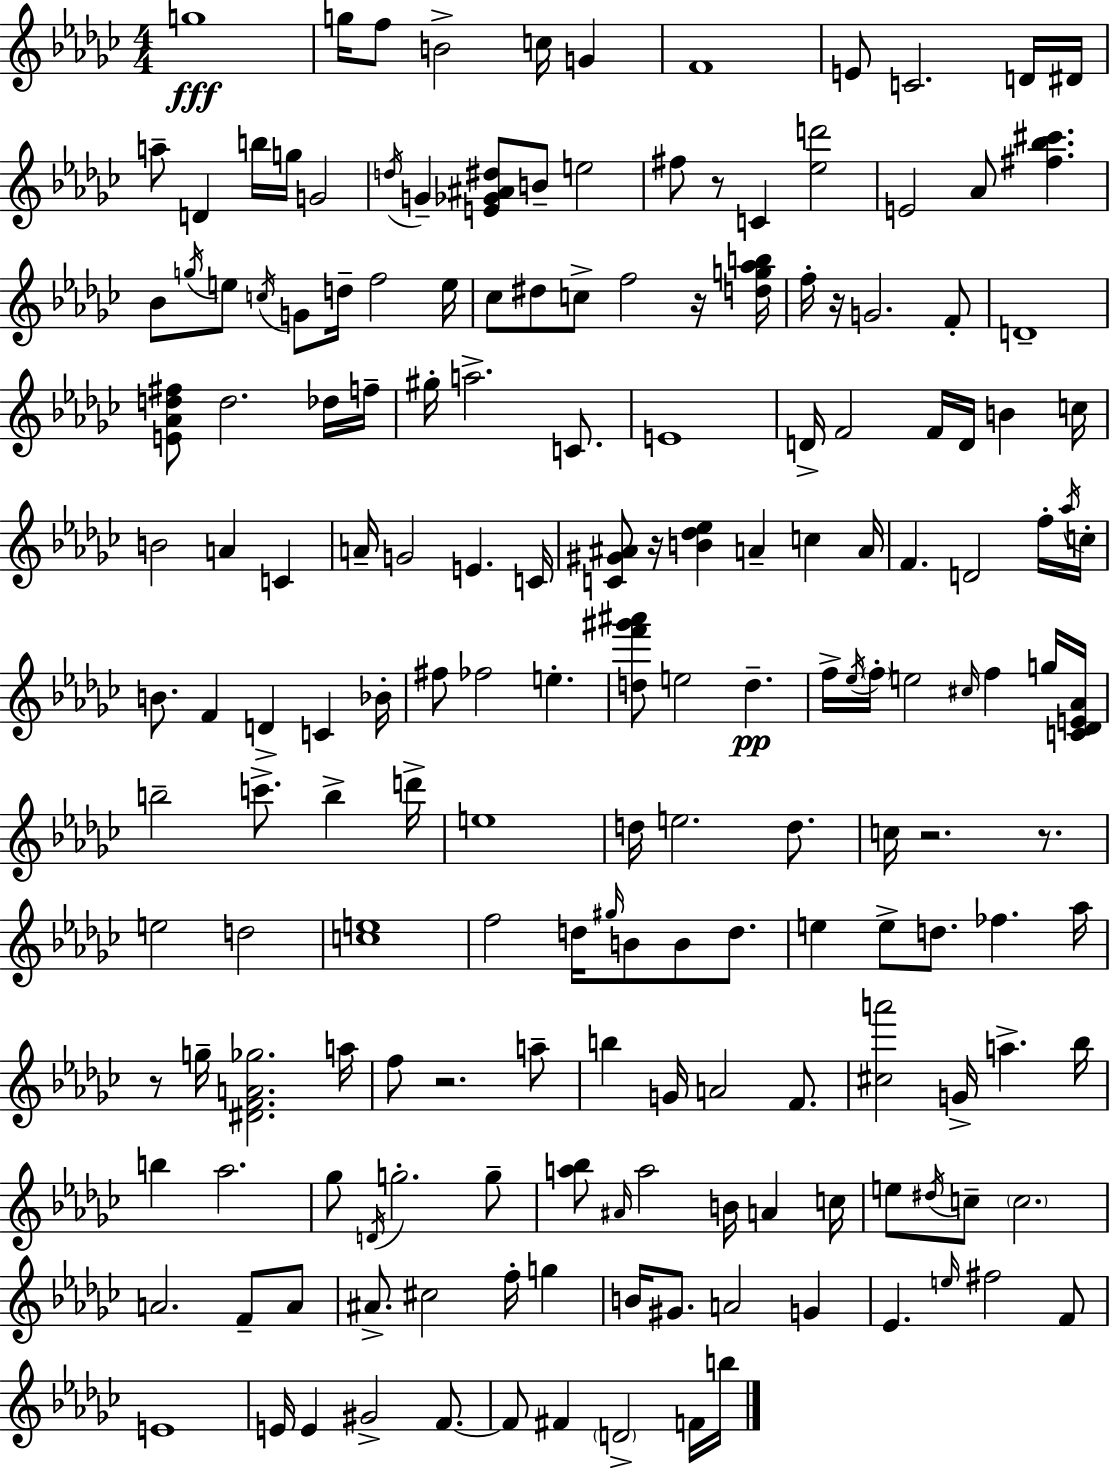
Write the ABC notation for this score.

X:1
T:
M:4/4
L:1/8
K:Ebm
!fff!=g8 | =g/2 f !accent!=B4 =c/2 =G2 | F8 | =E =C6 =D/2 ^D/2 |
!tenuto!=a =D2 =b/2 =g/2 =G4 | {/=d/2} !tenuto!=G2 [=E_G^A^d] !tenuto!=B =e4 | ^f z =C2 [e=d']4 | =E4 A [^fb^c']3 |
B {/=g/2} =e {/=c/2} =G !tenuto!=d/2 f4 =e/2 | c ^d !accent!=c f4 z/2 [=d=ga=b]/2 | .f/2 z/2 =G6 .F | !tenuto!=D8 |
[=EA=d^f] =d6 _d/2 !tenuto!=f/2 | .^g/2 !accent!=a6 =C3/2 | =E8 | !accent!=D/2 F4 F/2 =D/2 =B2 =c/2 |
=B4 =A2 =C2 | !tenuto!=A/2 =G4 =E3 =C/2 | [=C^G^A] z/2 [=Bde]2 !tenuto!=A2 =c2 =A/2 | F3 =D4 .f/2 {/a/2} .=c/2 |
=B3/2 F2 !accent!=D2 =C2 ._B/2 | ^f _f4 .=e3 | [=df'^g'^a'] =e4 !pp!!tenuto!=d3 | !accent!f/2 {/e/2} .f/2 =e4 {^c/2} f2 =g/2 [=CD=EA]/2 |
!tenuto!=b4 !accent!=c'3/2 !accent!=b2 !accent!=d'/2 | =e8 | =d/2 =e6 =d3/2 | =c/2 z6 z3/2 |
=e4 =d4 | [=c=e]8 | f4 =d/2 {^g/2} =B =B =d3/2 | =e2 !accent!=e =d3/2 _f3 a/2 |
z !tenuto!=g/2 [^DF=A_g]6 =a/2 | f z6 !tenuto!=a | =b2 =G/2 =A4 F3/2 | [^c=a']4 !accent!=G/2 !accent!=a3 b/2 |
=b2 a6 | g {/=D/2} .=g6 !tenuto!=g | [=ab] {^A/2} =a4 =B/2 =A2 =c/2 | =e {/^d/2} !tenuto!=c =c6 |
=A6 !tenuto!F =A | !accent!^A3/2 ^c4 .f/2 =g2 | =B/2 ^G3/2 =A4 =G2 | E3 {=e/2} ^f4 =F |
=E8 | =E/2 =E2 !accent!^G4 F3/2- | F ^F2 !accent!=D4 =F/2 =b/2 |]